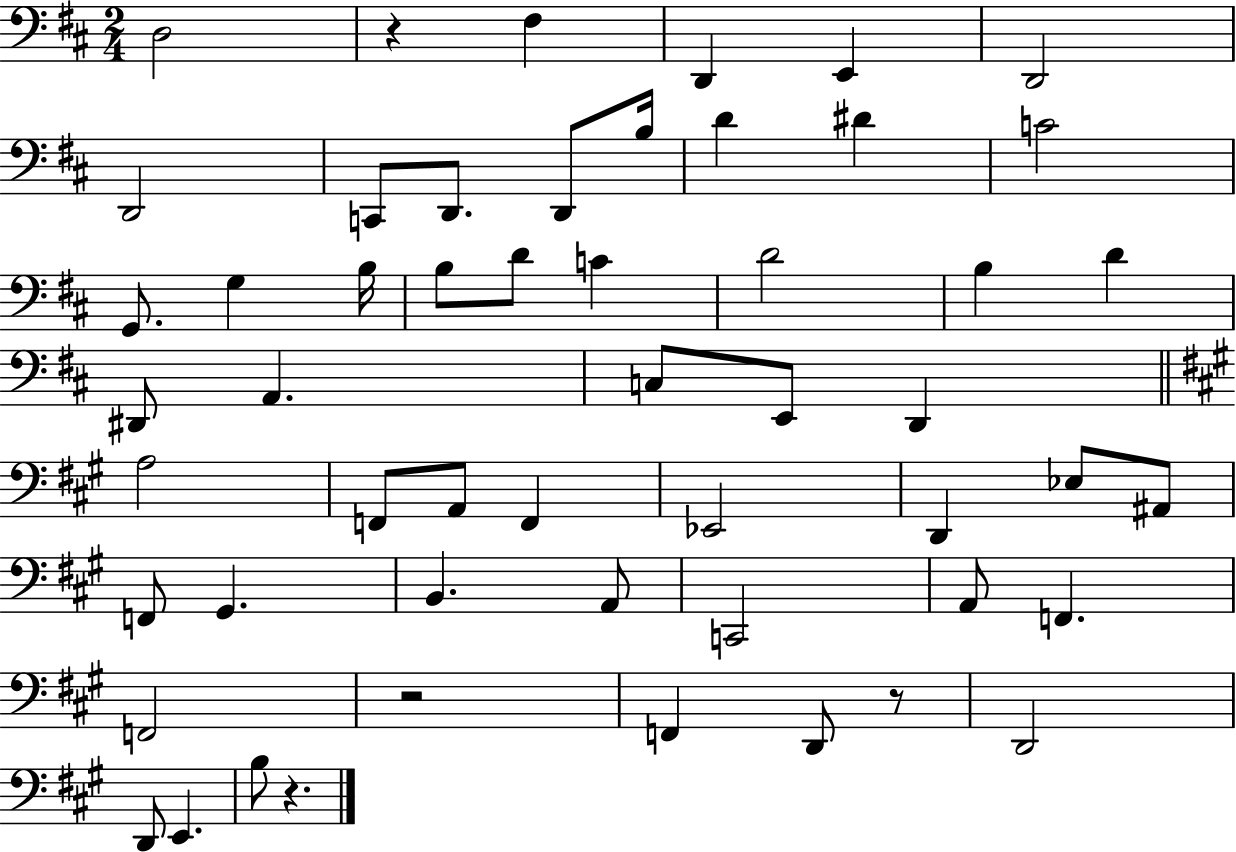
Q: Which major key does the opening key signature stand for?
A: D major